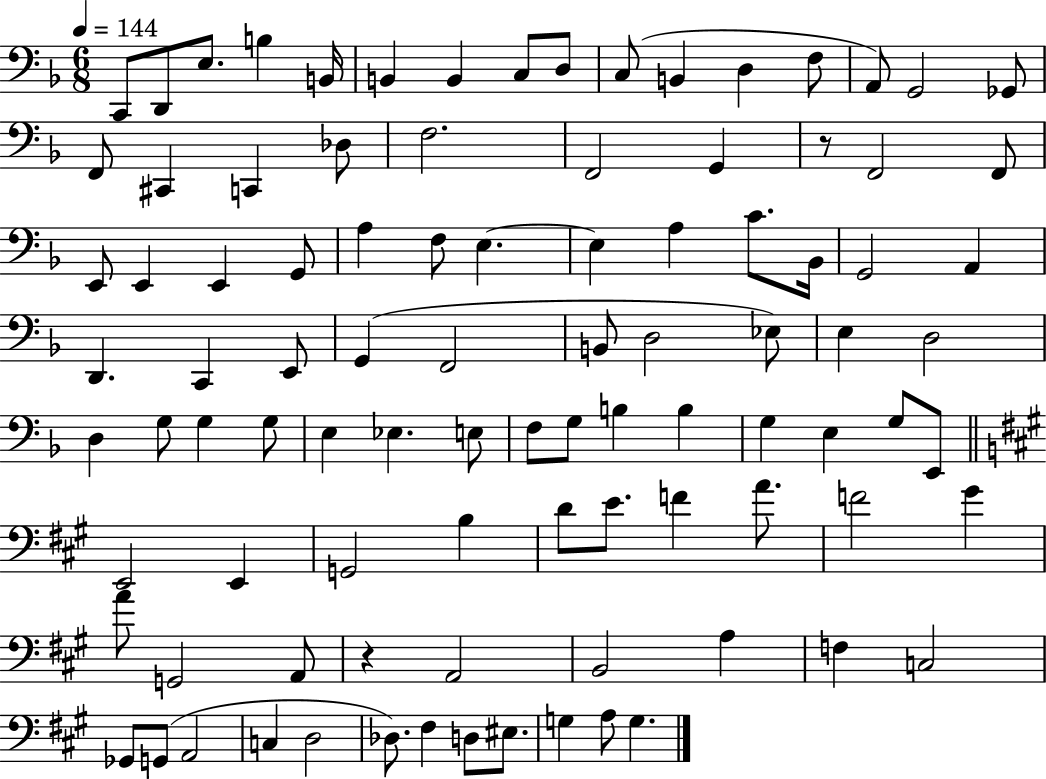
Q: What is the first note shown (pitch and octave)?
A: C2